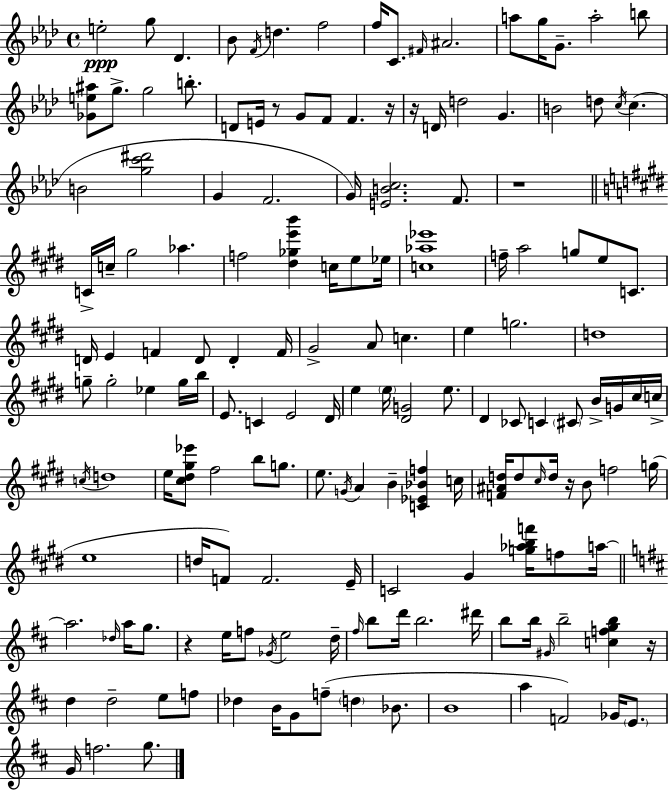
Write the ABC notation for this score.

X:1
T:
M:C
L:1/8
K:Ab
!ppp!.=e4 g D3 | B {/F/2} =d3 f4 | f/2 C3/2 {^F/2} ^A6 | =a g/2 !tenuto!G3/2 .=a4 =b |
[_G=e^a] !accent!=g3/2 =g4 .=b3/2 | =D =E/2 z G F F3 z/2 | z/2 =D/2 =d4 G3 | =B4 =d {/c/2} (c3 |
=B4 [gc'^d']4 | G2 F6 | G/2) [=E=Bc]6 F3/2 | z8 ||
K:E
!accent!=C/2 !tenuto!=c/2 g4 _a3 | =f4 [d_ge'b']2 =c/2 e _e/2 | [=c_a_e']8 | !tenuto!=f/2 a4 =g e =C3/2 |
=D/2 E2 =F2 =D .=D2 =F/2 | !accent!G4 A =c3 | e2 =g6 | =d8 |
!tenuto!=g .=g4 _e2 =g/2 b/2 | E3/2 =C2 E4 D/2 | e2 e/2 [D=G]4 e3/2 | D2 _C =C2 ^C !accent!B/2 =G/2 ^c/2 !accent!=c/2 |
{/=c/2} =d8 | e/2 [cdg_e'] f4 b =g3/2 | e3/2 {/=G/2} A2 !tenuto!B2 [=C_E_B=f]2 =c/2 | [=F^A=d]/2 =d {c/2} =d/2 z/2 B =f4 (=g/2 |
e8 | =d/2 =F) =F6 !tenuto!E/2 | =C4 G2 [=g_ab=f']/2 =f =a/2- ||
K:D
a6 {_d/2} a/2 g3/2 | z2 e/2 =f {/_G/2} e4 !tenuto!d/2 | {f/2} b d'/2 b6 ^d'/2 | b b/2 {^G/2} !tenuto!b4 [=c=f=gb]2 z/2 |
d2 !tenuto!d4 e =f | _d2 B/2 G (!tenuto!=f =d2 _B3/2 | B8 | a2 =F4) _G/2 E3/2 |
G/2 =f6 g3/2 |]